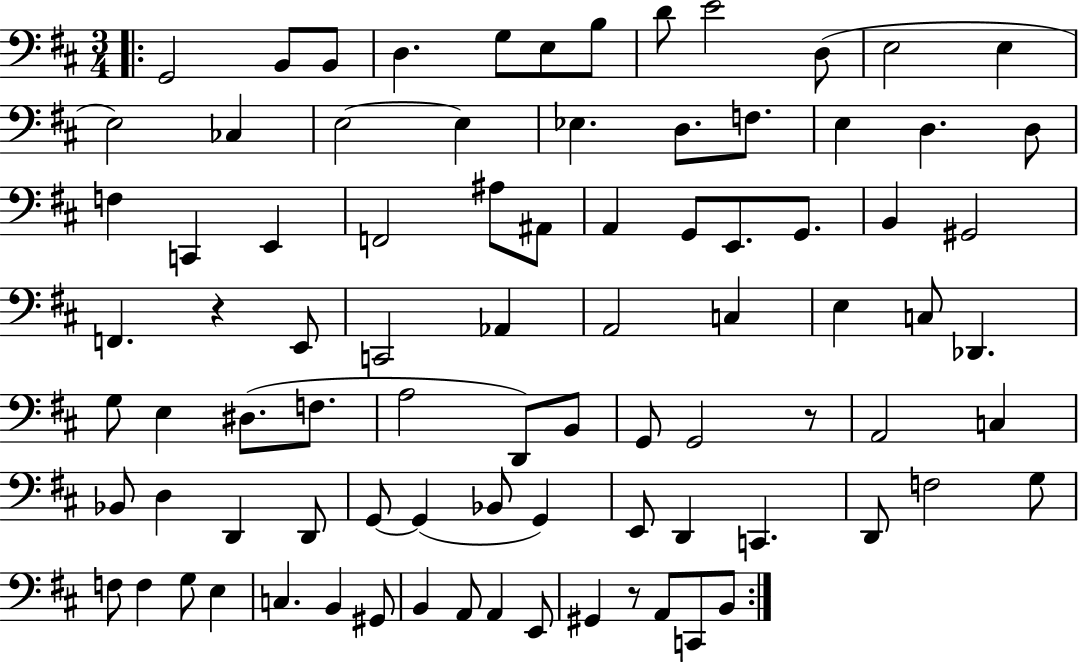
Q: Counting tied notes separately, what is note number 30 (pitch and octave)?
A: G2